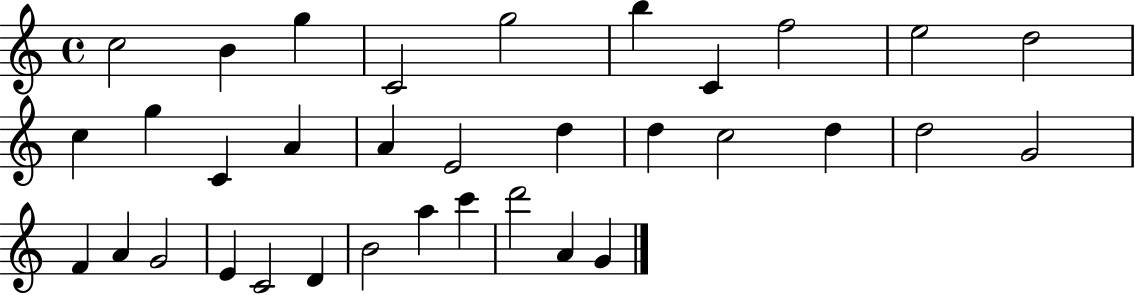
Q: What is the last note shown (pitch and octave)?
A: G4